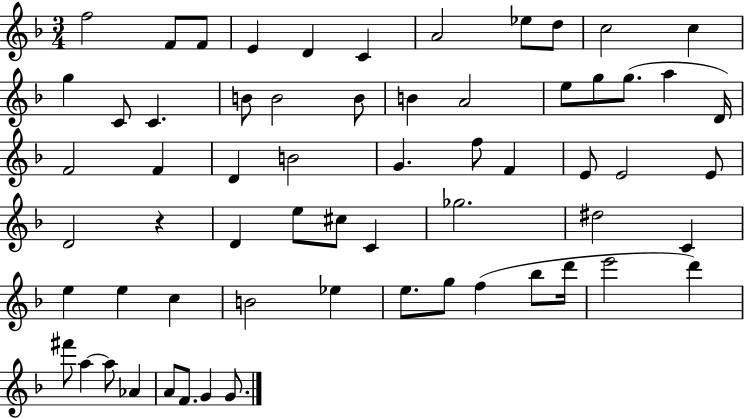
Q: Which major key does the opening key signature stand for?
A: F major